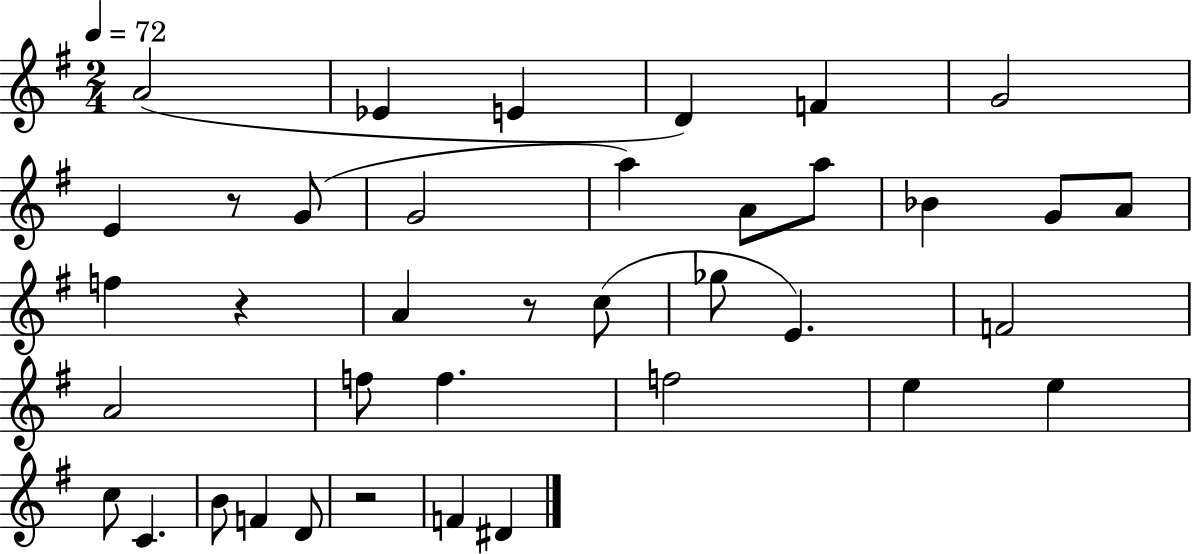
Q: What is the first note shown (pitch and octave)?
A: A4